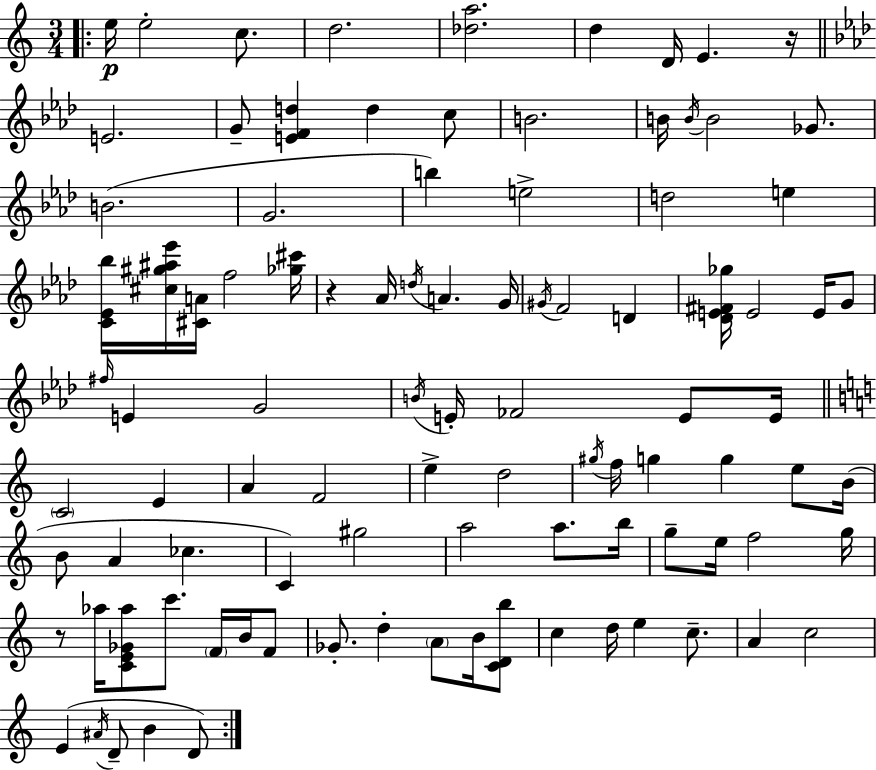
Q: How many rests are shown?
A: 3